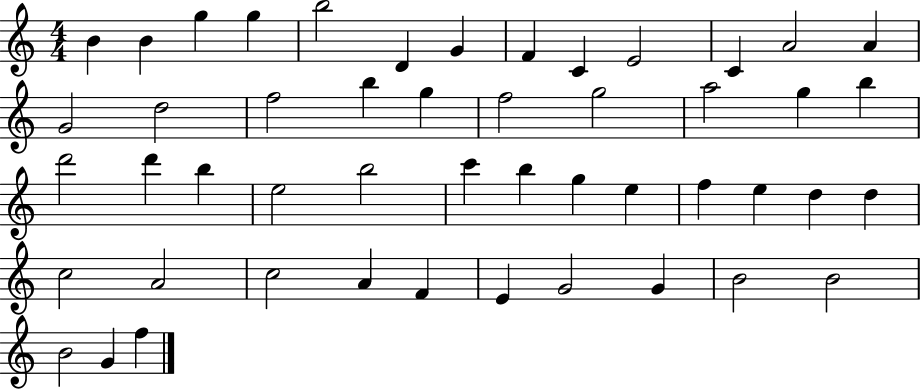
X:1
T:
M:4/4
L:1/8
K:C
B2 B2 g2 g2 | b4 D2 G2 | F2 C2 E4 | C2 A4 A2 |
G4 d4 | f4 b2 g2 | f4 g4 | a4 g2 b2 |
d'4 d'2 b2 | e4 b4 | c'2 b2 g2 e2 | f2 e2 d2 d2 |
c4 A4 | c4 A2 F2 | E2 G4 G2 | B4 B4 |
B4 G2 f2 |]